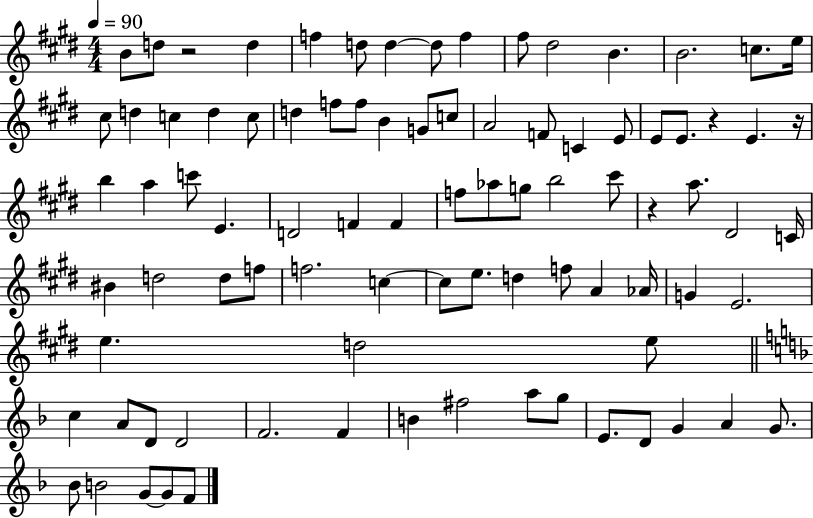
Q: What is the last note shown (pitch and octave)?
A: F4